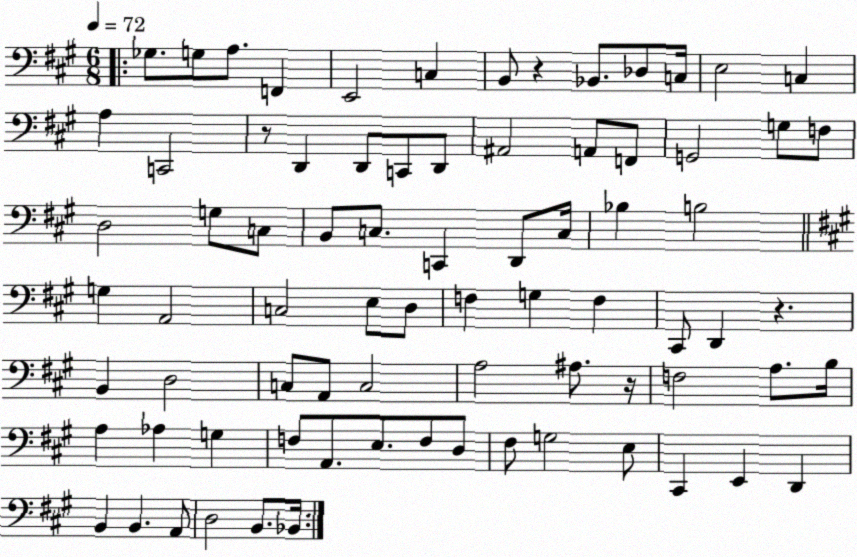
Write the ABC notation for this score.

X:1
T:
M:6/8
L:1/8
Q:1/4=72
K:A clef=bass
|: _G,3/2 =G, A,3/2 =F,,2 | E,,4 =C,2 | B,, z2 _B,,3/2 _D, =C,/2 | E,4 =C,2 |
A,2 =C,,4 | z D,,2 D,, =C,, D,, | ^A,,4 =A,, =F,, | =G,,4 =G, =F, |
D,4 =G, =C, | B,, =C,3/2 =C,,2 D,, =C,/2 | _B,2 =B,4 ||
K:A clef=bass
=G,2 A,,4 | =C,4 E, D, | =F,2 =G,2 =F,2 | C,, D,,2 z3 |
B,,2 D,4 | =C, A,, =C,4 | A,4 ^A,3/2 z/2 | =F,4 A,3/2 B,/2 |
A,2 _A,2 =G,2 | =F, A,,3/2 E,3/2 =F, D, | F, =G,4 E, | C,,2 E,,2 D,,2 |
B,,2 B,,3 A,, | D,4 B,,3/2 _B,,/2 :|